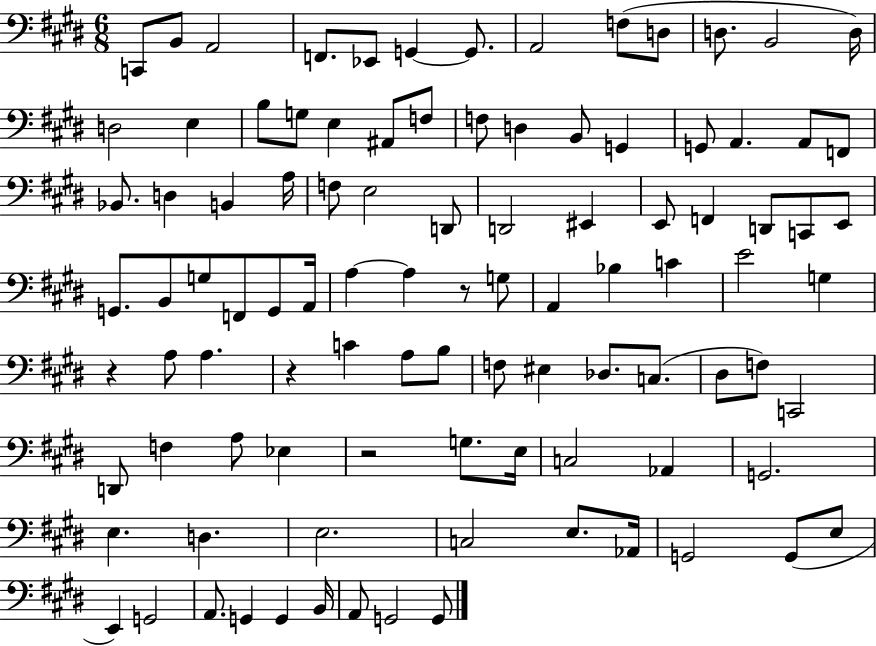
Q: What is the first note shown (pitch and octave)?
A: C2